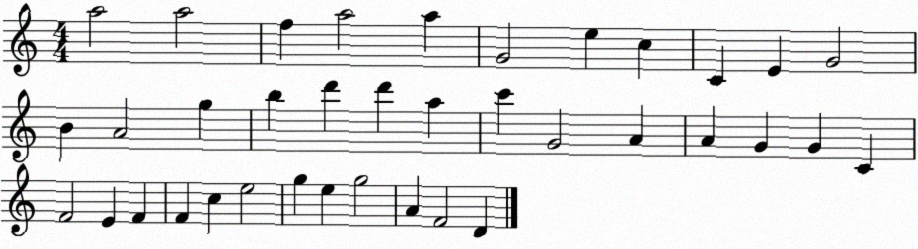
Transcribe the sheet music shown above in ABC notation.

X:1
T:
M:4/4
L:1/8
K:C
a4 a4 | f2 a4 a2 | G4 e2 c2 | C2 E2 G4 |
B2 A4 g2 | b2 d'2 d'2 a2 | c'2 G4 A2 | A2 G2 G2 C2 |
F4 E2 F2 | F2 c2 e4 | g2 e2 g4 | A2 F4 D2 |]